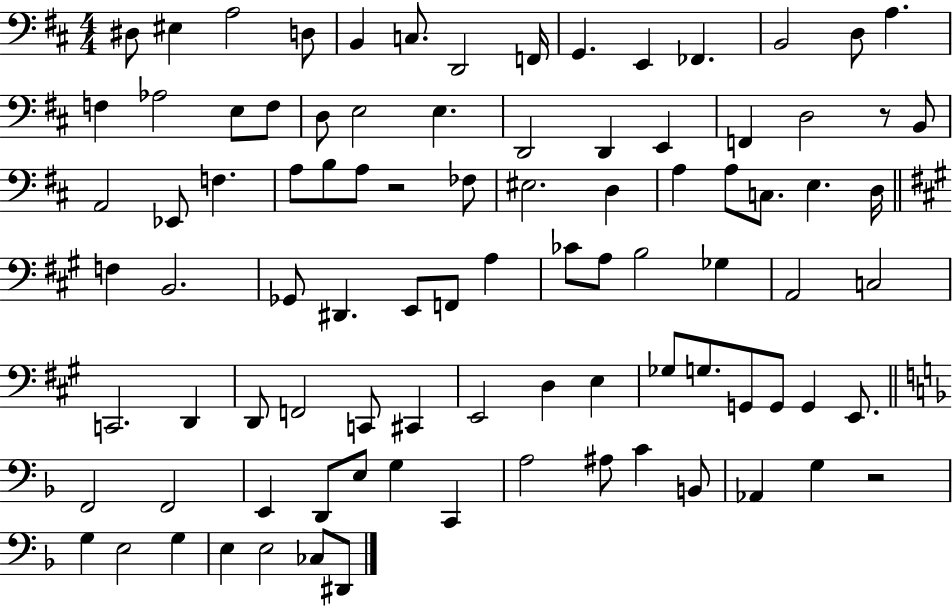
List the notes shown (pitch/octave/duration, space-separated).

D#3/e E#3/q A3/h D3/e B2/q C3/e. D2/h F2/s G2/q. E2/q Fb2/q. B2/h D3/e A3/q. F3/q Ab3/h E3/e F3/e D3/e E3/h E3/q. D2/h D2/q E2/q F2/q D3/h R/e B2/e A2/h Eb2/e F3/q. A3/e B3/e A3/e R/h Fb3/e E#3/h. D3/q A3/q A3/e C3/e. E3/q. D3/s F3/q B2/h. Gb2/e D#2/q. E2/e F2/e A3/q Cb4/e A3/e B3/h Gb3/q A2/h C3/h C2/h. D2/q D2/e F2/h C2/e C#2/q E2/h D3/q E3/q Gb3/e G3/e. G2/e G2/e G2/q E2/e. F2/h F2/h E2/q D2/e E3/e G3/q C2/q A3/h A#3/e C4/q B2/e Ab2/q G3/q R/h G3/q E3/h G3/q E3/q E3/h Cb3/e D#2/e